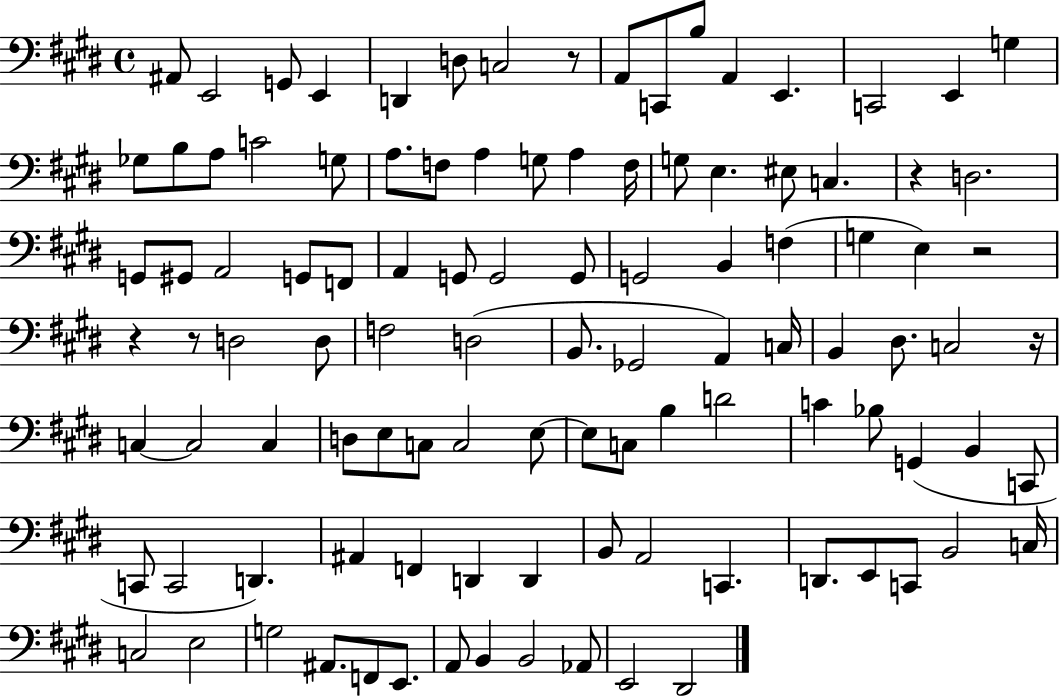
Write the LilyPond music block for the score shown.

{
  \clef bass
  \time 4/4
  \defaultTimeSignature
  \key e \major
  ais,8 e,2 g,8 e,4 | d,4 d8 c2 r8 | a,8 c,8 b8 a,4 e,4. | c,2 e,4 g4 | \break ges8 b8 a8 c'2 g8 | a8. f8 a4 g8 a4 f16 | g8 e4. eis8 c4. | r4 d2. | \break g,8 gis,8 a,2 g,8 f,8 | a,4 g,8 g,2 g,8 | g,2 b,4 f4( | g4 e4) r2 | \break r4 r8 d2 d8 | f2 d2( | b,8. ges,2 a,4) c16 | b,4 dis8. c2 r16 | \break c4~ c2 c4 | d8 e8 c8 c2 e8~ | e8 c8 b4 d'2 | c'4 bes8 g,4( b,4 c,8 | \break c,8 c,2 d,4.) | ais,4 f,4 d,4 d,4 | b,8 a,2 c,4. | d,8. e,8 c,8 b,2 c16 | \break c2 e2 | g2 ais,8. f,8 e,8. | a,8 b,4 b,2 aes,8 | e,2 dis,2 | \break \bar "|."
}